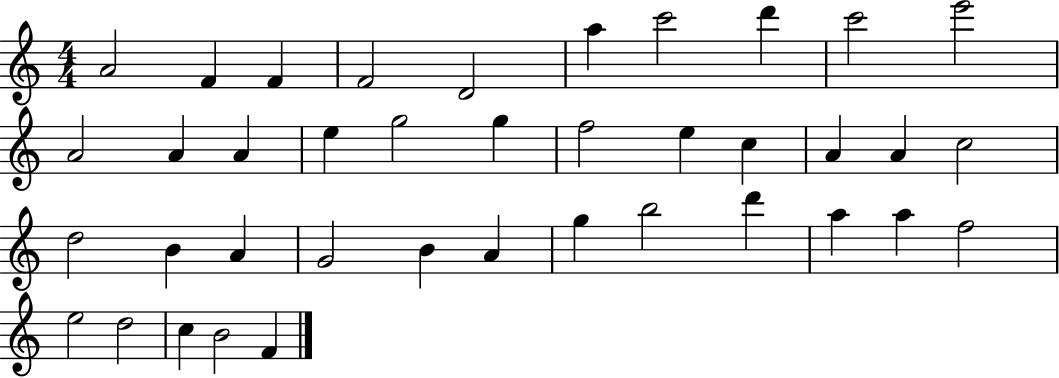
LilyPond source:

{
  \clef treble
  \numericTimeSignature
  \time 4/4
  \key c \major
  a'2 f'4 f'4 | f'2 d'2 | a''4 c'''2 d'''4 | c'''2 e'''2 | \break a'2 a'4 a'4 | e''4 g''2 g''4 | f''2 e''4 c''4 | a'4 a'4 c''2 | \break d''2 b'4 a'4 | g'2 b'4 a'4 | g''4 b''2 d'''4 | a''4 a''4 f''2 | \break e''2 d''2 | c''4 b'2 f'4 | \bar "|."
}